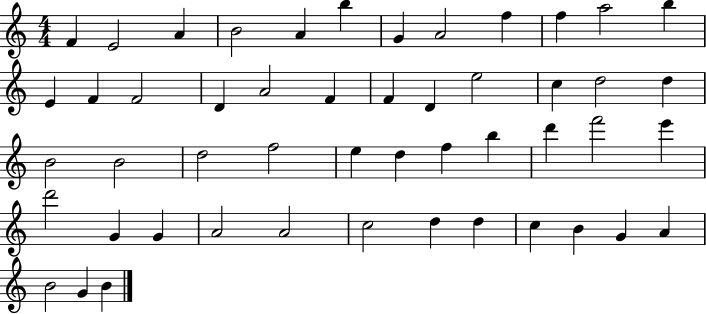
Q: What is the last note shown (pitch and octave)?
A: B4